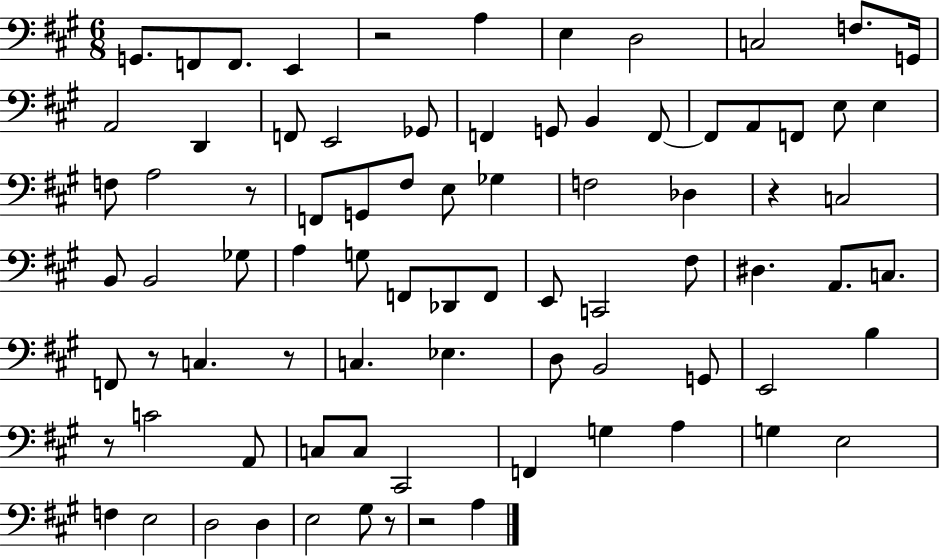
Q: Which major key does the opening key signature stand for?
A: A major